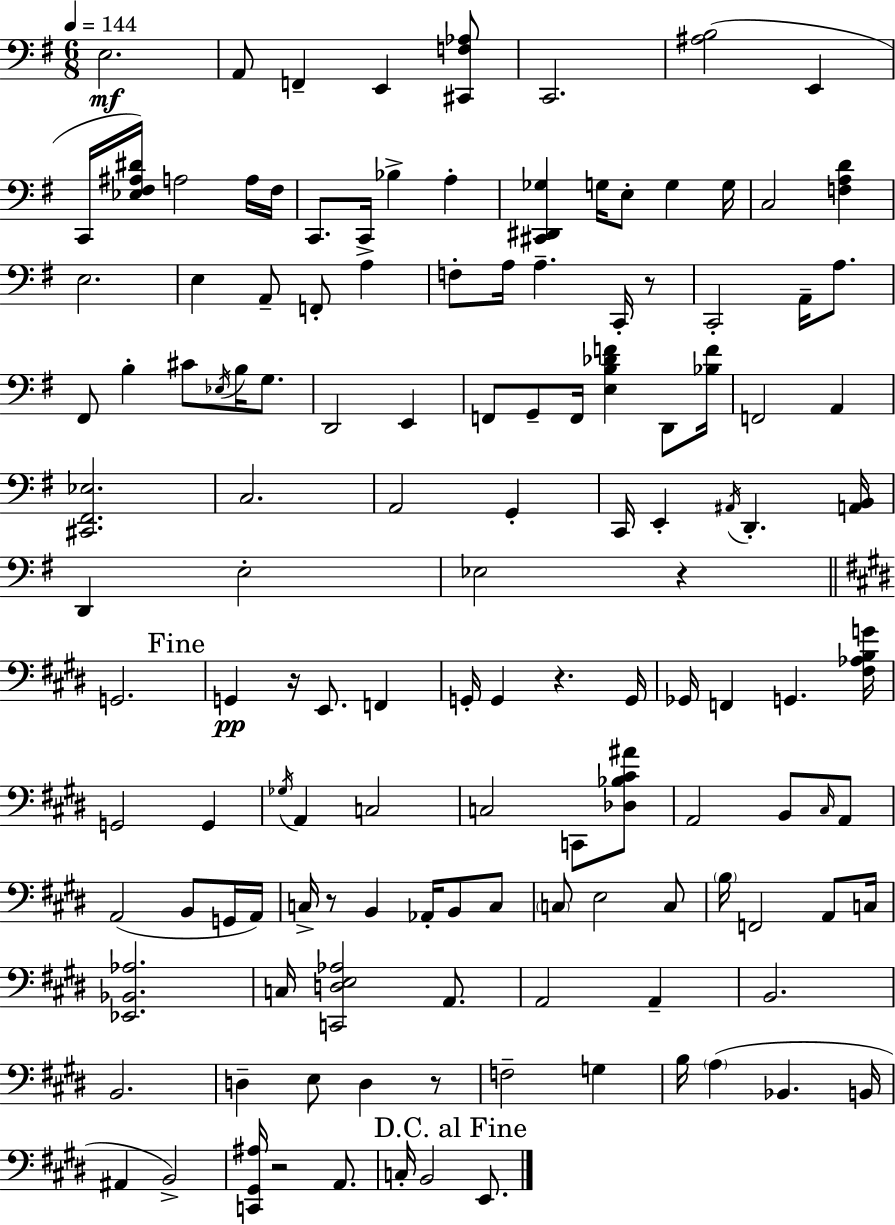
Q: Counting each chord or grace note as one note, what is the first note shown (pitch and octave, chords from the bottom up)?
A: E3